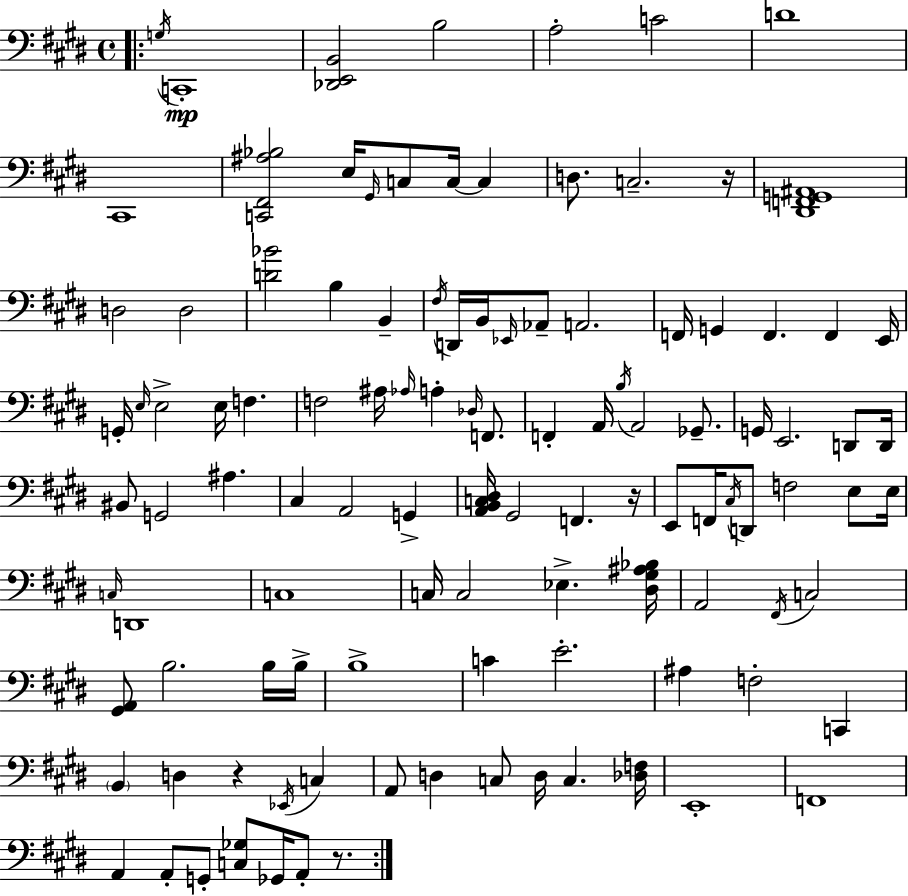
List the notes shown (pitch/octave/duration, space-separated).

{G3/s} C2/w [Db2,E2,B2]/h B3/h A3/h C4/h D4/w C#2/w [C2,F#2,A#3,Bb3]/h E3/s {G#2/s} C3/e C3/s C3/q D3/e. C3/h. R/s [D#2,F2,G2,A#2]/w D3/h D3/h [D4,Bb4]/h B3/q B2/q {F#3/s} D2/s B2/s {Eb2/s} Ab2/e A2/h. F2/s G2/q F2/q. F2/q E2/s G2/s {E3/s} E3/h E3/s F3/q. F3/h A#3/s {Ab3/s} A3/q {Db3/s} F2/e. F2/q A2/s {B3/s} A2/h Gb2/e. G2/s E2/h. D2/e D2/s B#2/e G2/h A#3/q. C#3/q A2/h G2/q [A2,B2,C3,D#3]/s G#2/h F2/q. R/s E2/e F2/s {C#3/s} D2/e F3/h E3/e E3/s {C3/s} D2/w C3/w C3/s C3/h Eb3/q. [D#3,G#3,A#3,Bb3]/s A2/h {F#2/s} C3/h [G#2,A2]/e B3/h. B3/s B3/s B3/w C4/q E4/h. A#3/q F3/h C2/q B2/q D3/q R/q {Eb2/s} C3/q A2/e D3/q C3/e D3/s C3/q. [Db3,F3]/s E2/w F2/w A2/q A2/e G2/e [C3,Gb3]/e Gb2/s A2/e R/e.